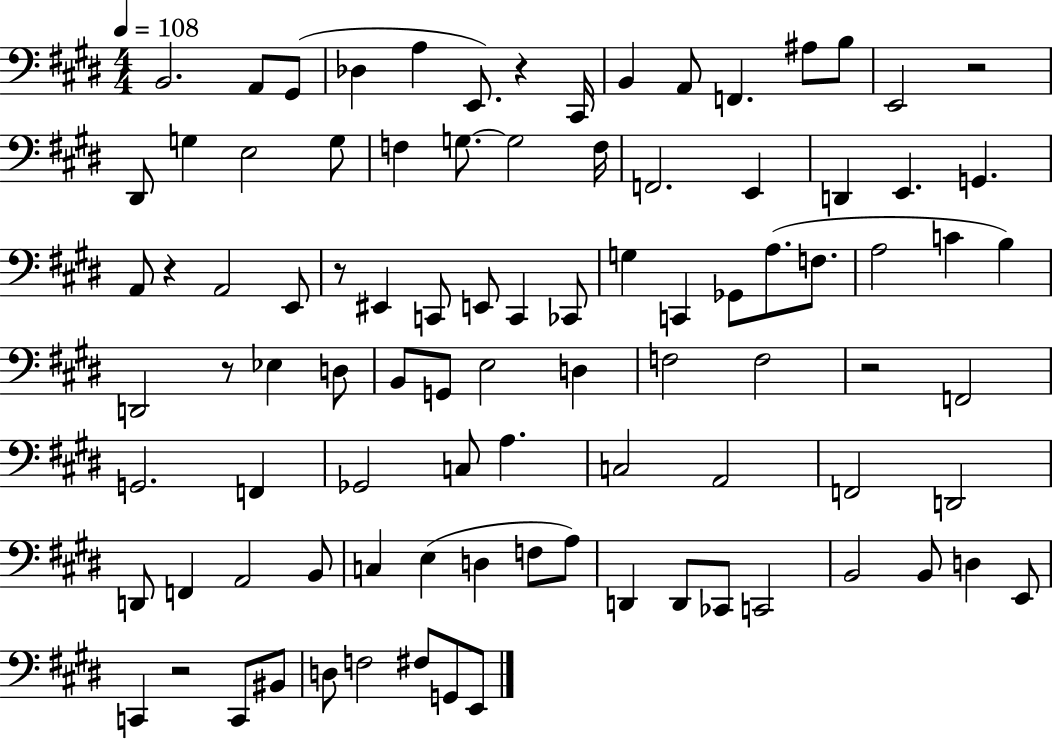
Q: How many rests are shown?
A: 7